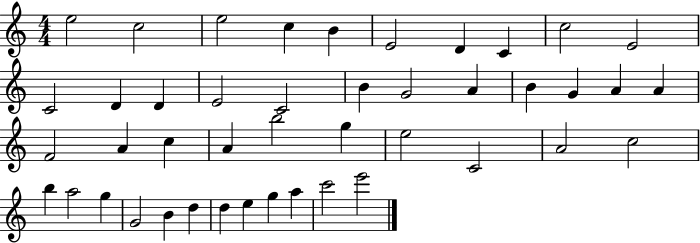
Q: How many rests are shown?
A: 0